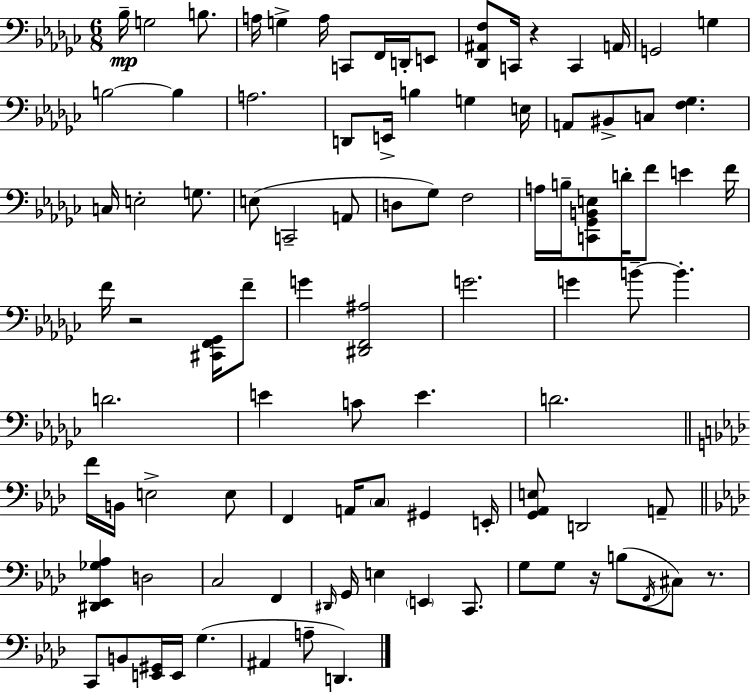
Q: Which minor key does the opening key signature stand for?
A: Eb minor